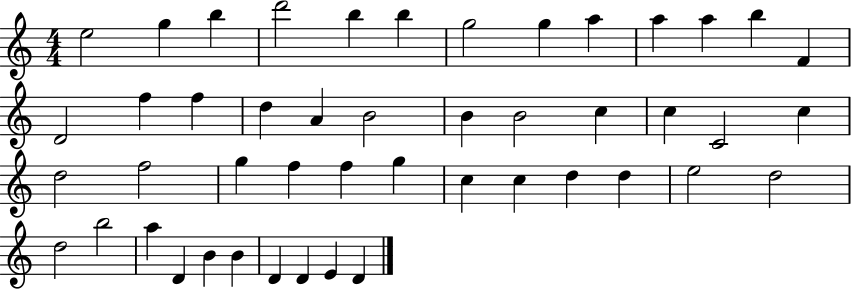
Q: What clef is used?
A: treble